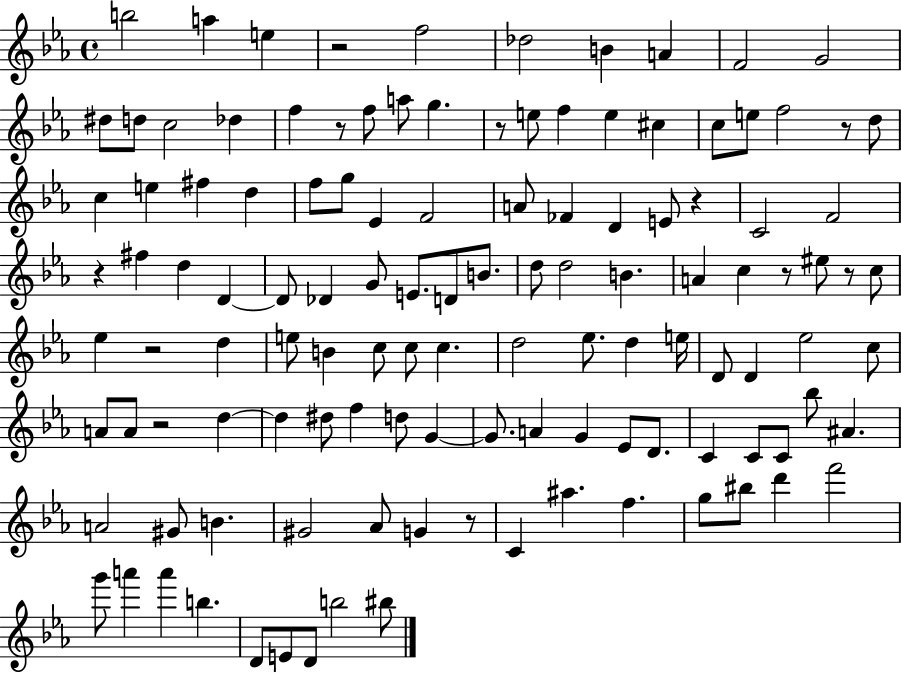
{
  \clef treble
  \time 4/4
  \defaultTimeSignature
  \key ees \major
  b''2 a''4 e''4 | r2 f''2 | des''2 b'4 a'4 | f'2 g'2 | \break dis''8 d''8 c''2 des''4 | f''4 r8 f''8 a''8 g''4. | r8 e''8 f''4 e''4 cis''4 | c''8 e''8 f''2 r8 d''8 | \break c''4 e''4 fis''4 d''4 | f''8 g''8 ees'4 f'2 | a'8 fes'4 d'4 e'8 r4 | c'2 f'2 | \break r4 fis''4 d''4 d'4~ | d'8 des'4 g'8 e'8. d'8 b'8. | d''8 d''2 b'4. | a'4 c''4 r8 eis''8 r8 c''8 | \break ees''4 r2 d''4 | e''8 b'4 c''8 c''8 c''4. | d''2 ees''8. d''4 e''16 | d'8 d'4 ees''2 c''8 | \break a'8 a'8 r2 d''4~ | d''4 dis''8 f''4 d''8 g'4~ | g'8. a'4 g'4 ees'8 d'8. | c'4 c'8 c'8 bes''8 ais'4. | \break a'2 gis'8 b'4. | gis'2 aes'8 g'4 r8 | c'4 ais''4. f''4. | g''8 bis''8 d'''4 f'''2 | \break g'''8 a'''4 a'''4 b''4. | d'8 e'8 d'8 b''2 bis''8 | \bar "|."
}